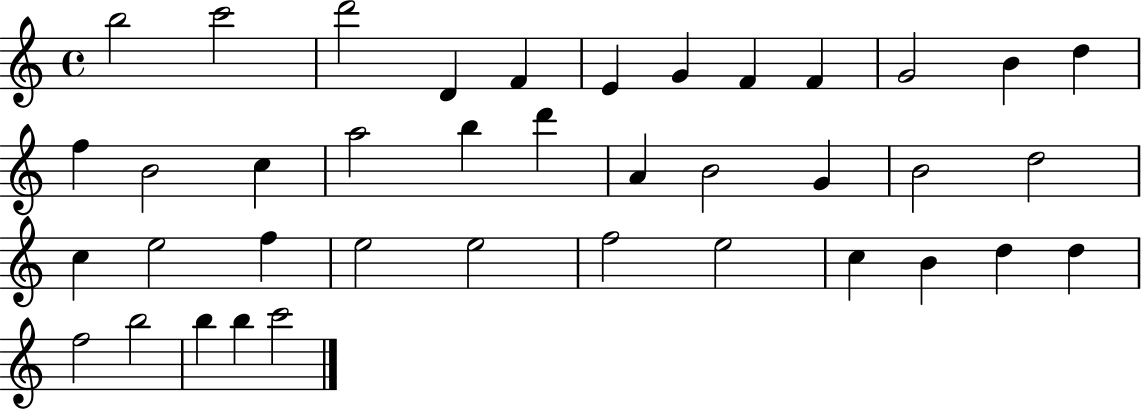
{
  \clef treble
  \time 4/4
  \defaultTimeSignature
  \key c \major
  b''2 c'''2 | d'''2 d'4 f'4 | e'4 g'4 f'4 f'4 | g'2 b'4 d''4 | \break f''4 b'2 c''4 | a''2 b''4 d'''4 | a'4 b'2 g'4 | b'2 d''2 | \break c''4 e''2 f''4 | e''2 e''2 | f''2 e''2 | c''4 b'4 d''4 d''4 | \break f''2 b''2 | b''4 b''4 c'''2 | \bar "|."
}